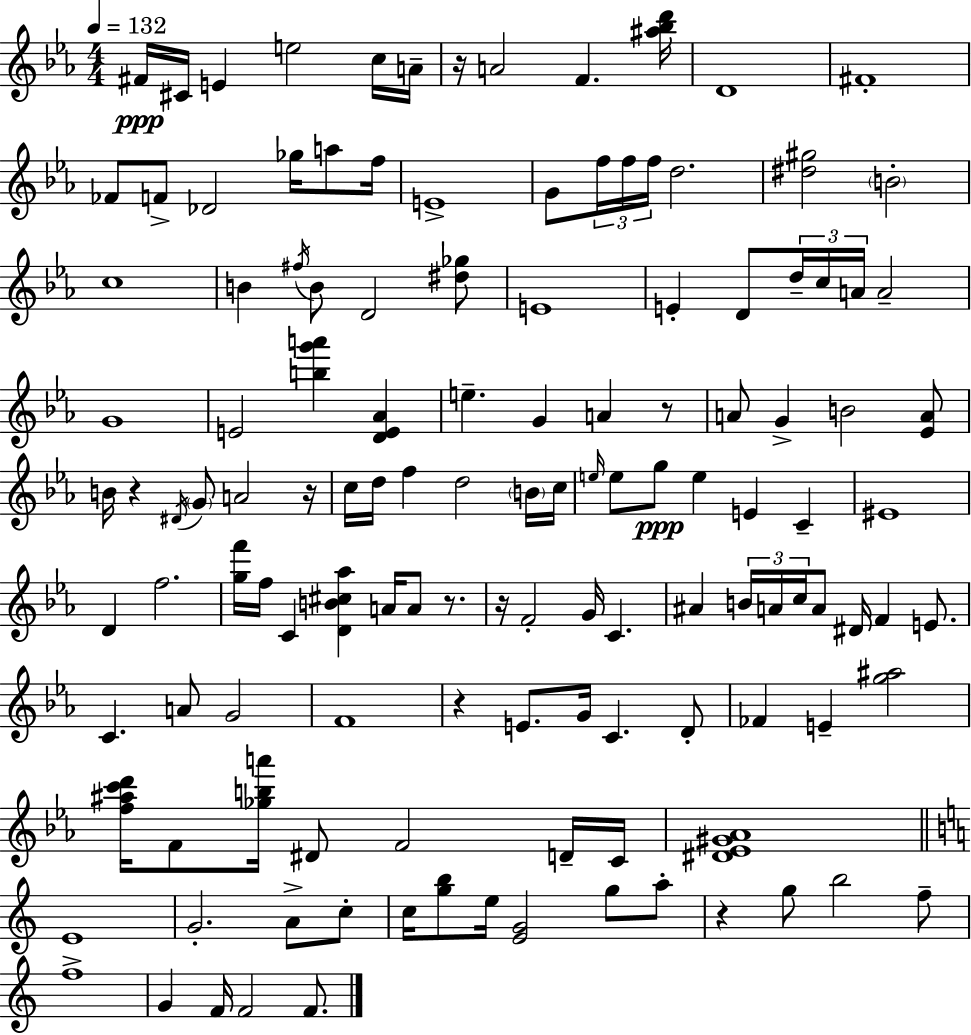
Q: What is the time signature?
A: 4/4